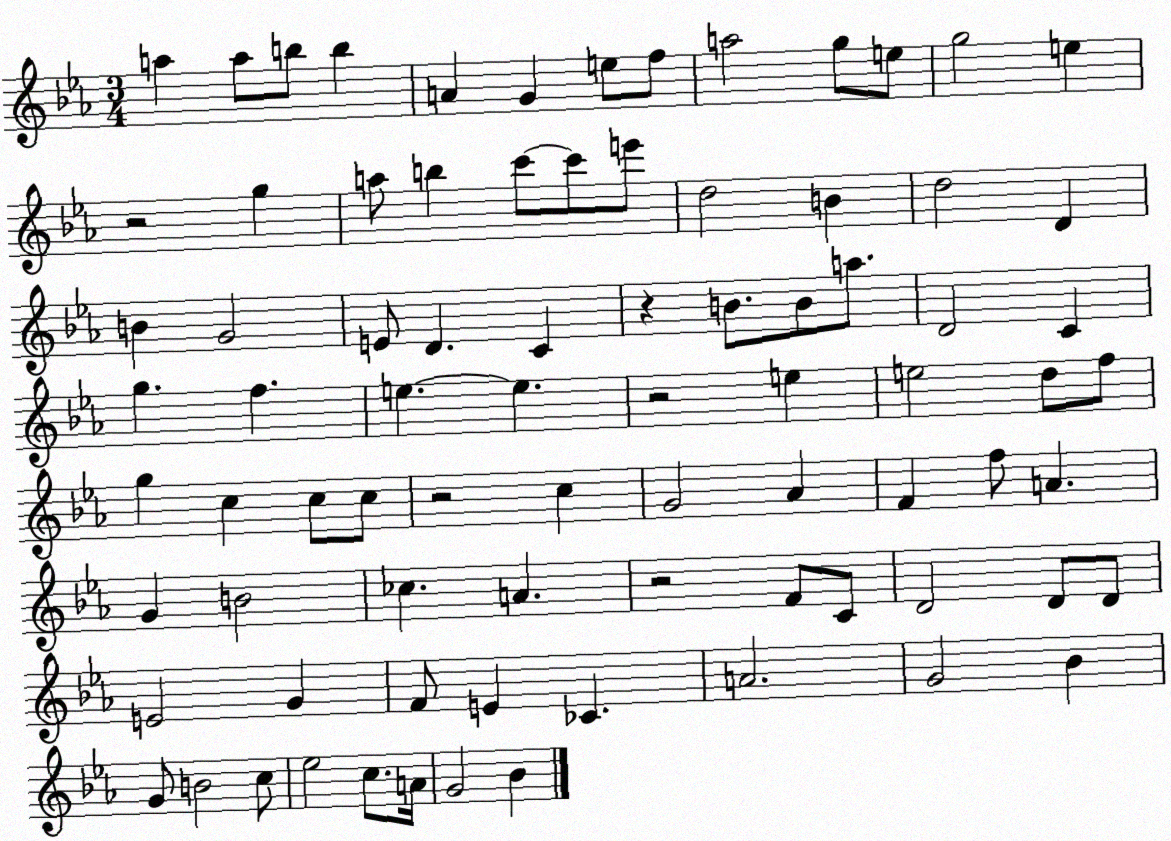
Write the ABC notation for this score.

X:1
T:
M:3/4
L:1/8
K:Eb
=a2 =a =b =b2 | =A2 G2 =e f | =a4 g =e | g4 =e2 |
z4 g2 | =a =b2 c'- c' =e' | d4 =B2 | d4 D2 |
=B2 G4 | =E D3 C2 | z2 =B3/2 =B =a3/2 | D4 C2 |
g3 f3 | =e3- =e3 | z4 =e2 | =e4 d f |
g2 c2 c c | z4 c2 | G4 A2 | F2 f =A3 |
G2 =B4 | _c3 =A3 | z4 F C | D4 D D |
=E4 G2 | F =E2 _C3 | =A6 | G4 B2 |
G =B4 c | e4 c3/2 =A/2 | G4 B2 |]